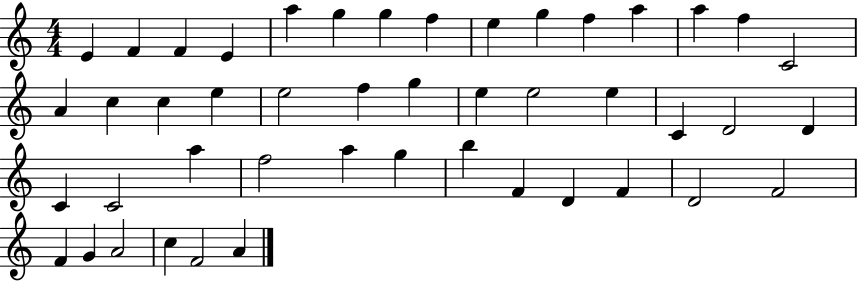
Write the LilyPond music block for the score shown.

{
  \clef treble
  \numericTimeSignature
  \time 4/4
  \key c \major
  e'4 f'4 f'4 e'4 | a''4 g''4 g''4 f''4 | e''4 g''4 f''4 a''4 | a''4 f''4 c'2 | \break a'4 c''4 c''4 e''4 | e''2 f''4 g''4 | e''4 e''2 e''4 | c'4 d'2 d'4 | \break c'4 c'2 a''4 | f''2 a''4 g''4 | b''4 f'4 d'4 f'4 | d'2 f'2 | \break f'4 g'4 a'2 | c''4 f'2 a'4 | \bar "|."
}